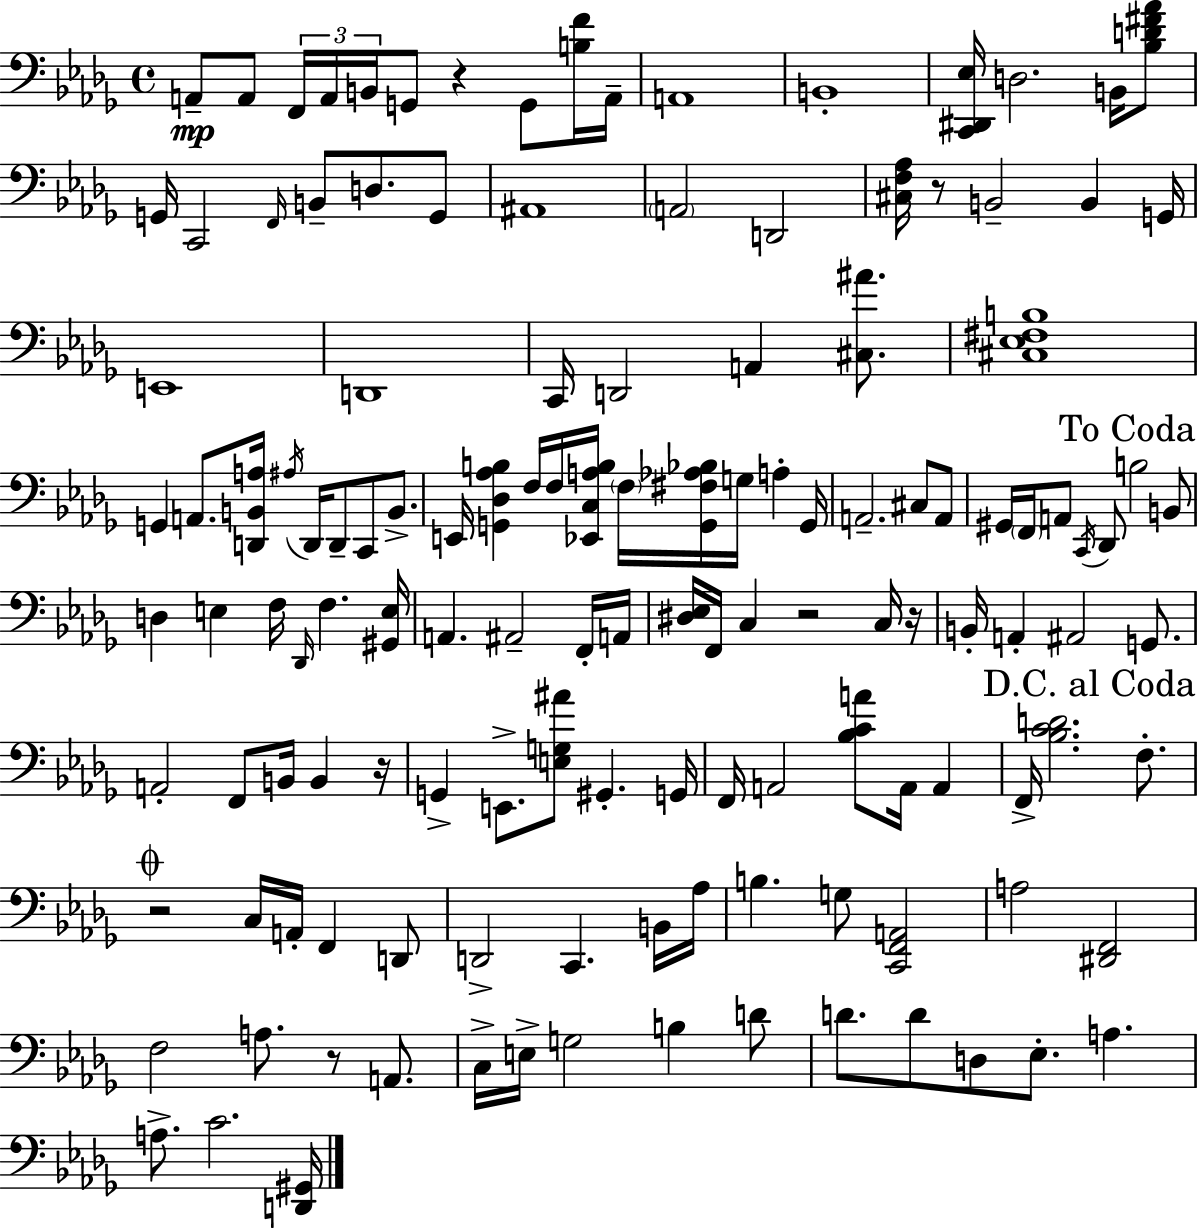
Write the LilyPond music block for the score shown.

{
  \clef bass
  \time 4/4
  \defaultTimeSignature
  \key bes \minor
  a,8--\mp a,8 \tuplet 3/2 { f,16 a,16 b,16 } g,8 r4 g,8 <b f'>16 a,16-- | a,1 | b,1-. | <c, dis, ees>16 d2. b,16 <bes d' fis' aes'>8 | \break g,16 c,2 \grace { f,16 } b,8-- d8. g,8 | ais,1 | \parenthesize a,2 d,2 | <cis f aes>16 r8 b,2-- b,4 g,16 | \break e,1 | d,1 | c,16 d,2 a,4 <cis ais'>8. | <cis ees fis b>1 | \break g,4 a,8. <d, b, a>16 \acciaccatura { ais16 } d,16 d,8-- c,8 b,8.-> | e,16 <g, des aes b>4 f16 f16 <ees, c a b>16 \parenthesize f16 <g, fis aes bes>16 g16 a4-. g,16 | a,2.-- cis8 a,8 | gis,16 \parenthesize f,16 a,8 \acciaccatura { c,16 } des,8 b2 b,8 | \break \once \override Score.RehearsalMark.break-visibility = #begin-of-line-invisible \once \override Score.RehearsalMark.self-alignment-X = #RIGHT \mark "To Coda" d4 e4 f16 \grace { des,16 } f4. <gis, e>16 | a,4. ais,2-- f,16-. a,16 | <dis ees>16 f,16 c4 r2 c16 r16 | b,16-. a,4-. ais,2 g,8. | \break a,2-. f,8 b,16 b,4 r16 | g,4-> e,8.-> <e g ais'>8 gis,4.-. g,16 | f,16 a,2 <bes c' a'>8 a,16 a,4 | f,16-> <bes c' d'>2. f8.-. | \break \once \override Score.RehearsalMark.break-visibility = #begin-of-line-invisible \once \override Score.RehearsalMark.self-alignment-X = #RIGHT \mark "D.C. al Coda" <>^\markup { \musicglyph "scripts.coda" } r2 c16 a,16-. f,4 d,8 | d,2-> c,4. b,16 aes16 | b4. g8 <c, f, a,>2 | a2 <dis, f,>2 | \break f2 a8. r8 a,8. | c16-> e16-> g2 b4 d'8 | d'8. d'8 d8 ees8.-. a4. | a8.-> c'2. <d, gis,>16 | \break \bar "|."
}